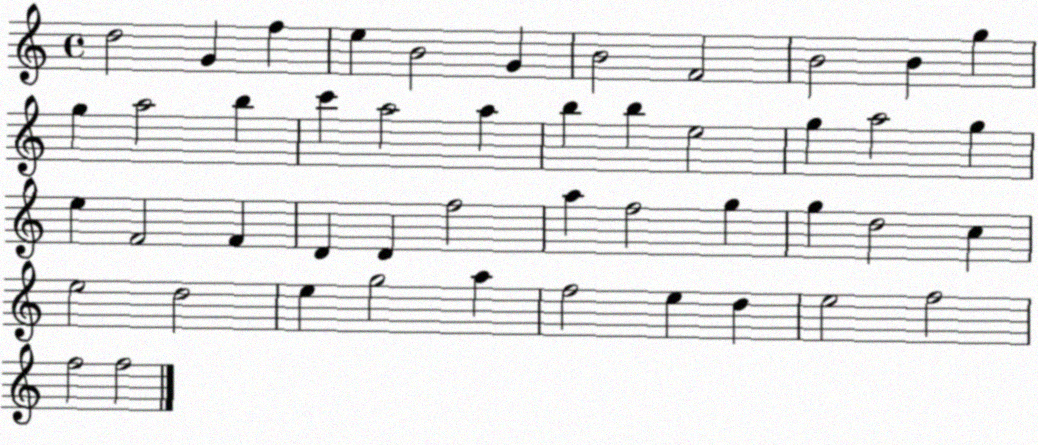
X:1
T:
M:C
L:1/8
K:C
d4 G2 f2 | e2 B4 G2 | B4 F4 | B4 B2 g2 |
g2 a4 b2 | c'2 a4 a2 | b2 b2 e4 | g2 a4 g2 |
e2 F4 F2 | D2 D2 f4 | a2 f4 g2 | g2 d4 c2 |
e4 d4 | e2 g4 a2 | f4 e2 d2 | e4 f4 |
f4 f4 |]